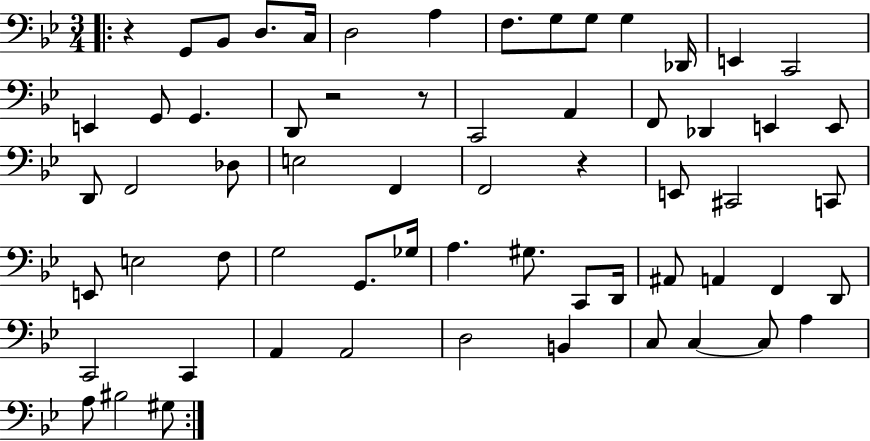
{
  \clef bass
  \numericTimeSignature
  \time 3/4
  \key bes \major
  \repeat volta 2 { \bar ".|:" r4 g,8 bes,8 d8. c16 | d2 a4 | f8. g8 g8 g4 des,16 | e,4 c,2 | \break e,4 g,8 g,4. | d,8 r2 r8 | c,2 a,4 | f,8 des,4 e,4 e,8 | \break d,8 f,2 des8 | e2 f,4 | f,2 r4 | e,8 cis,2 c,8 | \break e,8 e2 f8 | g2 g,8. ges16 | a4. gis8. c,8 d,16 | ais,8 a,4 f,4 d,8 | \break c,2 c,4 | a,4 a,2 | d2 b,4 | c8 c4~ c8 a4 | \break a8 bis2 gis8 | }
}